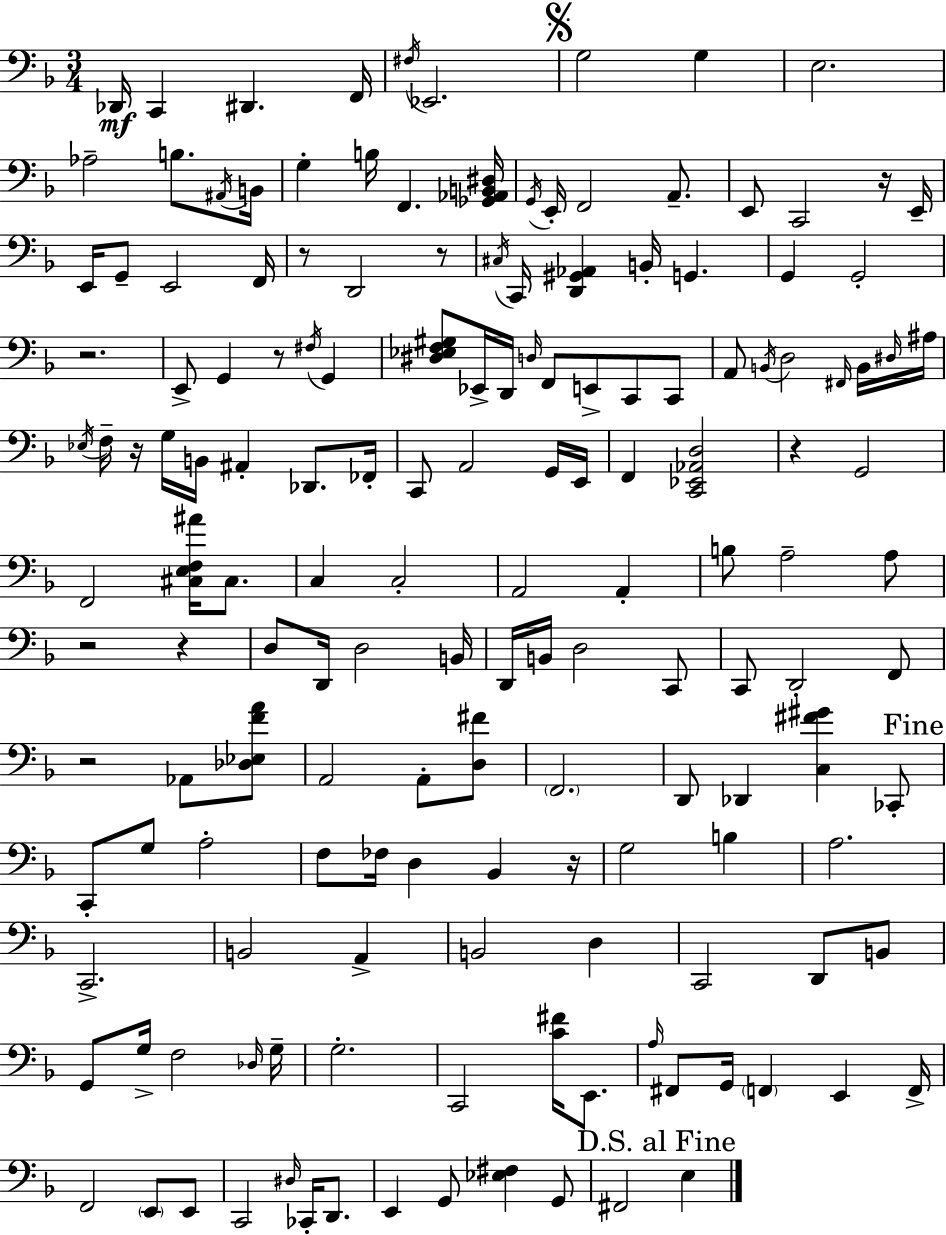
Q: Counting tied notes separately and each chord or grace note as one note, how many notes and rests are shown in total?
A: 157